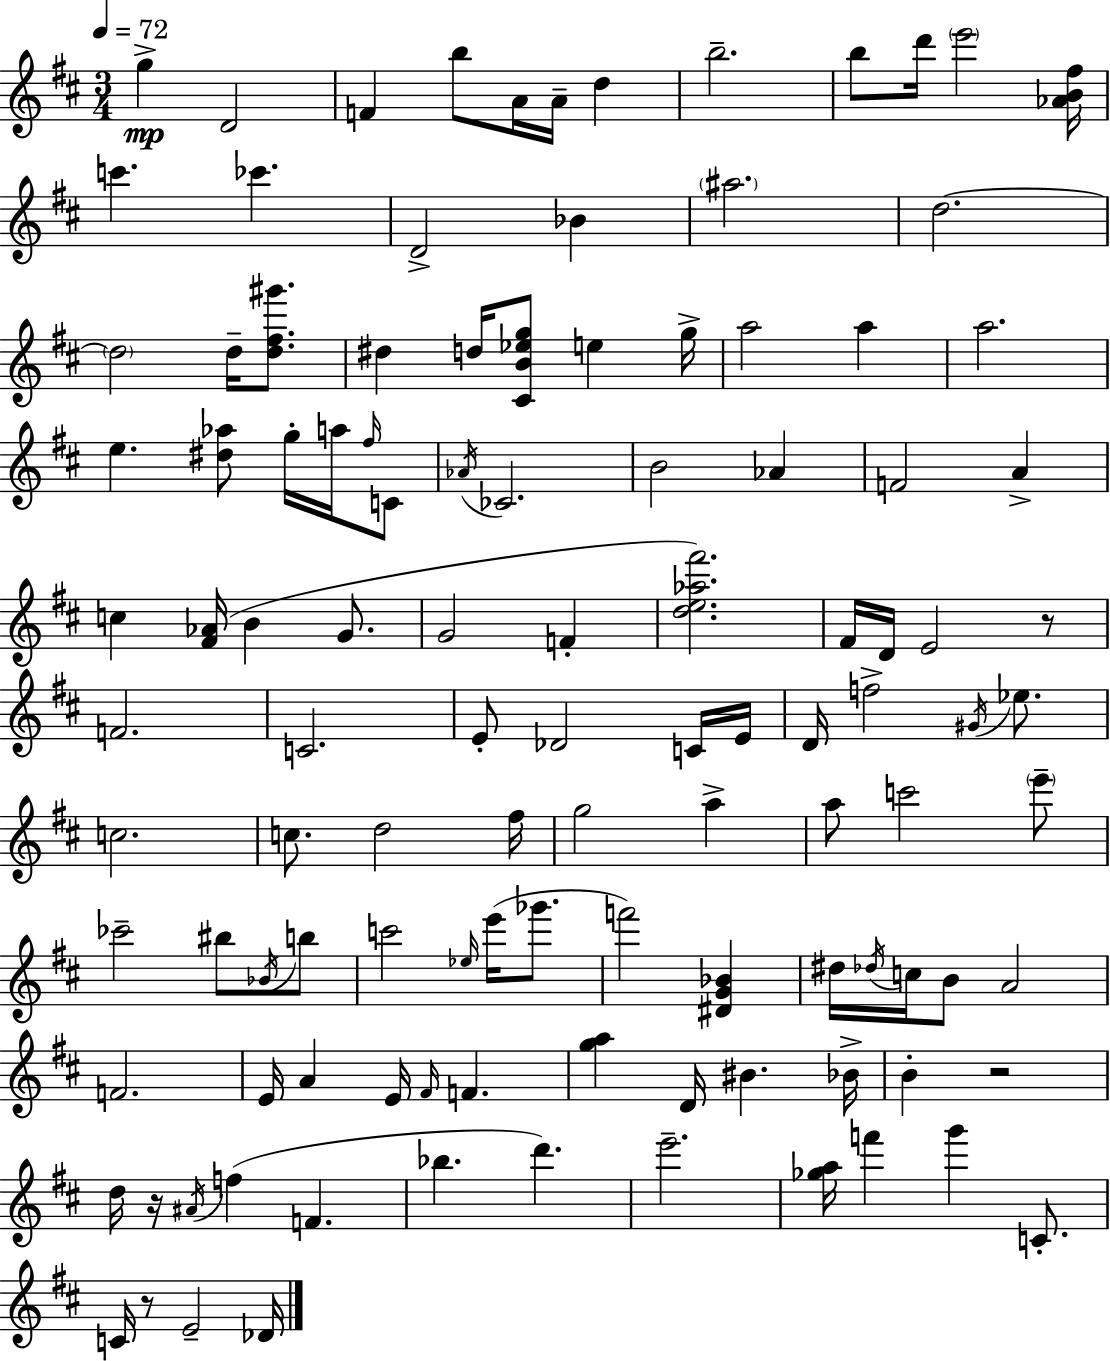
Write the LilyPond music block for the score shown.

{
  \clef treble
  \numericTimeSignature
  \time 3/4
  \key d \major
  \tempo 4 = 72
  g''4->\mp d'2 | f'4 b''8 a'16 a'16-- d''4 | b''2.-- | b''8 d'''16 \parenthesize e'''2 <aes' b' fis''>16 | \break c'''4. ces'''4. | d'2-> bes'4 | \parenthesize ais''2. | d''2.~ | \break \parenthesize d''2 d''16-- <d'' fis'' gis'''>8. | dis''4 d''16 <cis' b' ees'' g''>8 e''4 g''16-> | a''2 a''4 | a''2. | \break e''4. <dis'' aes''>8 g''16-. a''16 \grace { fis''16 } c'8 | \acciaccatura { aes'16 } ces'2. | b'2 aes'4 | f'2 a'4-> | \break c''4 <fis' aes'>16( b'4 g'8. | g'2 f'4-. | <d'' e'' aes'' fis'''>2.) | fis'16 d'16 e'2 r8 | \break f'2. | c'2. | e'8-. des'2 c'16 e'16 | d'16 f''2-> \acciaccatura { gis'16 } ees''8. | \break c''2. | c''8. d''2 fis''16 | g''2 a''4-> | a''8 c'''2 \parenthesize e'''8-- | \break ces'''2-- bis''8 \acciaccatura { bes'16 } b''8 | c'''2 \grace { ees''16 }( e'''16 ges'''8. | f'''2) <dis' g' bes'>4 | dis''16 \acciaccatura { des''16 } c''16 b'8 a'2 | \break f'2. | e'16 a'4 e'16 \grace { fis'16 } f'4. | <g'' a''>4 d'16 bis'4. bes'16-> | b'4-. r2 | \break d''16 r16 \acciaccatura { ais'16 }( f''4 f'4. | bes''4. d'''4.) | e'''2.-- | <ges'' a''>16 f'''4 g'''4 c'8.-. | \break c'16 r8 e'2-- des'16 | \bar "|."
}